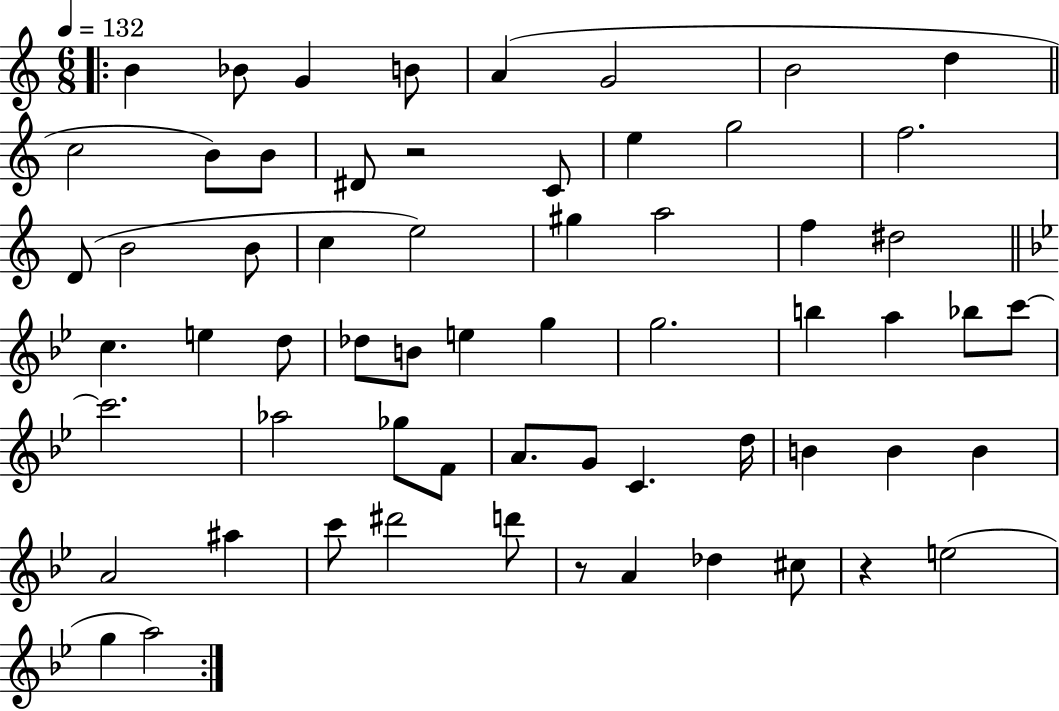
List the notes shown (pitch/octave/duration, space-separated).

B4/q Bb4/e G4/q B4/e A4/q G4/h B4/h D5/q C5/h B4/e B4/e D#4/e R/h C4/e E5/q G5/h F5/h. D4/e B4/h B4/e C5/q E5/h G#5/q A5/h F5/q D#5/h C5/q. E5/q D5/e Db5/e B4/e E5/q G5/q G5/h. B5/q A5/q Bb5/e C6/e C6/h. Ab5/h Gb5/e F4/e A4/e. G4/e C4/q. D5/s B4/q B4/q B4/q A4/h A#5/q C6/e D#6/h D6/e R/e A4/q Db5/q C#5/e R/q E5/h G5/q A5/h